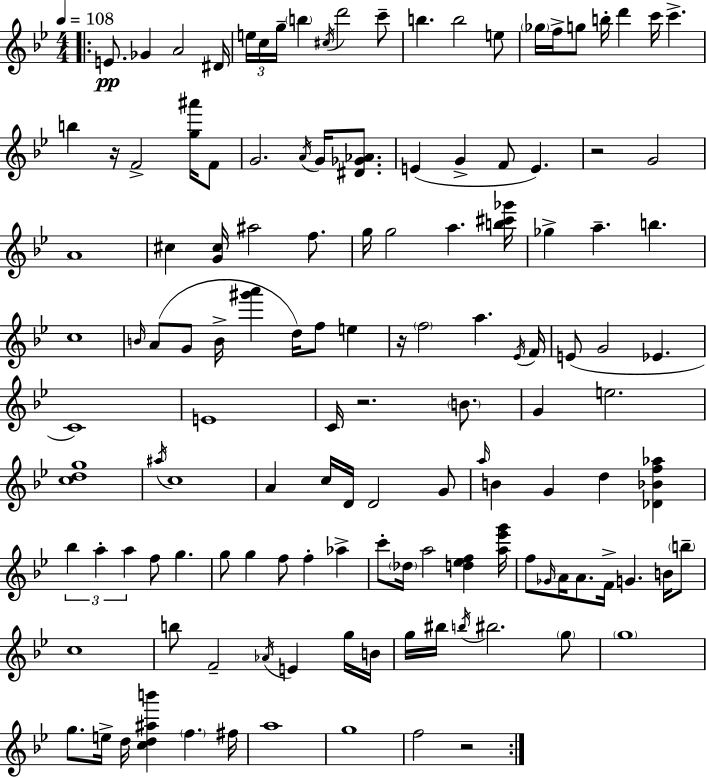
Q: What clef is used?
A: treble